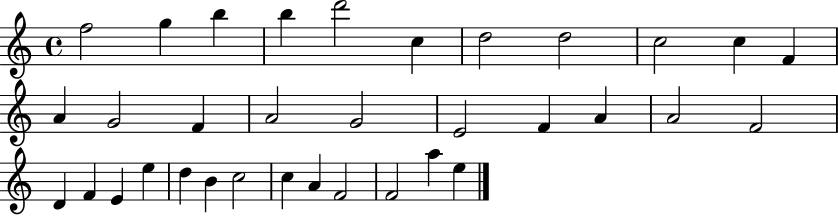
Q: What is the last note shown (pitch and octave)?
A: E5